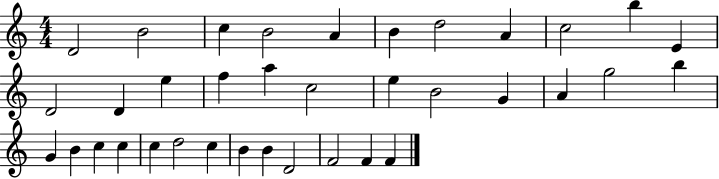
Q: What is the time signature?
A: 4/4